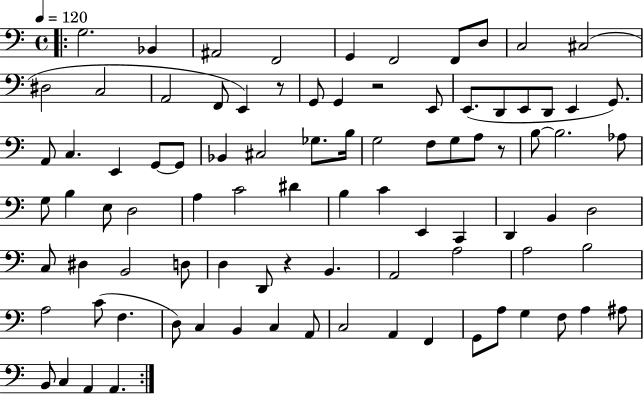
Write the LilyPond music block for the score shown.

{
  \clef bass
  \time 4/4
  \defaultTimeSignature
  \key c \major
  \tempo 4 = 120
  \repeat volta 2 { \bar ".|:" g2. bes,4 | ais,2 f,2 | g,4 f,2 f,8 d8 | c2 cis2( | \break dis2 c2 | a,2 f,8 e,4) r8 | g,8 g,4 r2 e,8 | e,8.( d,8 e,8 d,8 e,4 g,8.) | \break a,8 c4. e,4 g,8~ g,8 | bes,4 cis2 ges8. b16 | g2 f8 g8 a8 r8 | b8~ b2. aes8 | \break g8 b4 e8 d2 | a4 c'2 dis'4 | b4 c'4 e,4 c,4 | d,4 b,4 d2 | \break c8 dis4 b,2 d8 | d4 d,8 r4 b,4. | a,2 a2 | a2 b2 | \break a2 c'8( f4. | d8) c4 b,4 c4 a,8 | c2 a,4 f,4 | g,8 a8 g4 f8 a4 ais8 | \break b,8 c4 a,4 a,4. | }
}